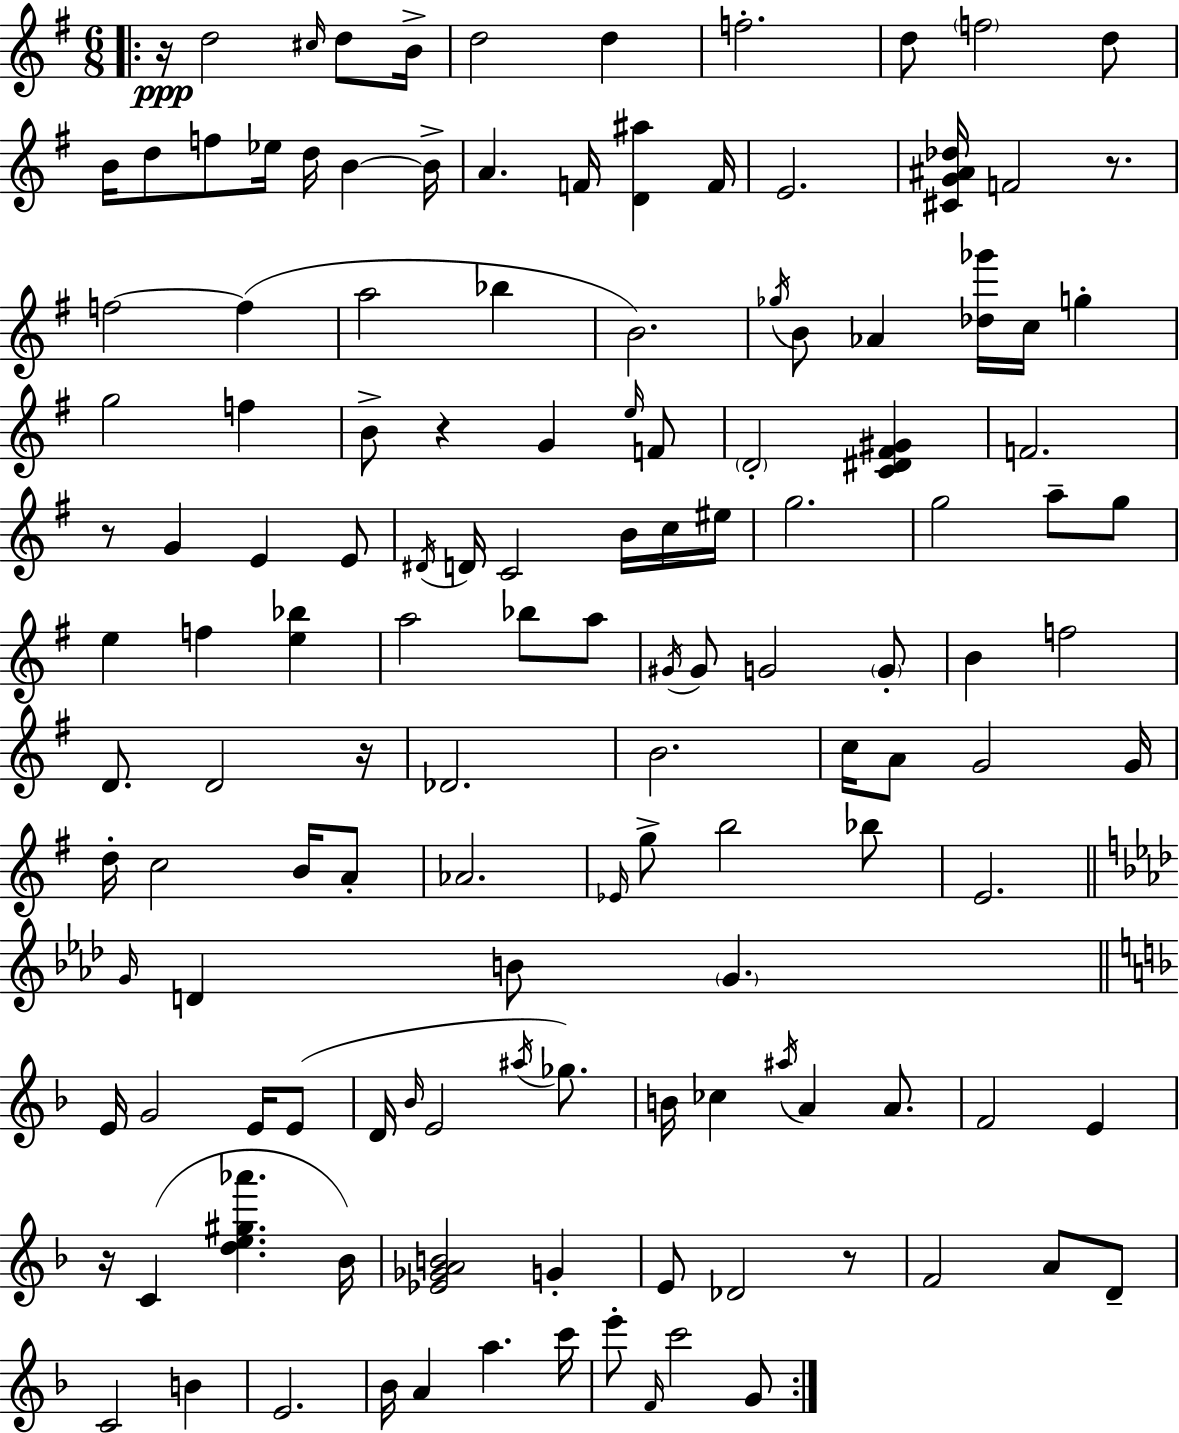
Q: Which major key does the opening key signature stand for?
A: G major